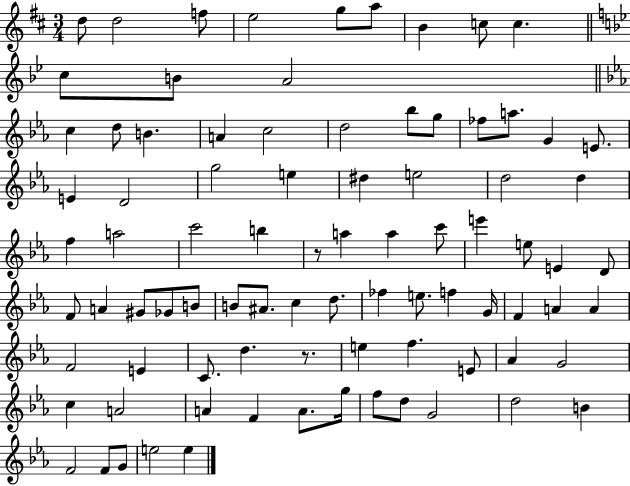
{
  \clef treble
  \numericTimeSignature
  \time 3/4
  \key d \major
  d''8 d''2 f''8 | e''2 g''8 a''8 | b'4 c''8 c''4. | \bar "||" \break \key bes \major c''8 b'8 a'2 | \bar "||" \break \key c \minor c''4 d''8 b'4. | a'4 c''2 | d''2 bes''8 g''8 | fes''8 a''8. g'4 e'8. | \break e'4 d'2 | g''2 e''4 | dis''4 e''2 | d''2 d''4 | \break f''4 a''2 | c'''2 b''4 | r8 a''4 a''4 c'''8 | e'''4 e''8 e'4 d'8 | \break f'8 a'4 gis'8 ges'8 b'8 | b'8 ais'8. c''4 d''8. | fes''4 e''8. f''4 g'16 | f'4 a'4 a'4 | \break f'2 e'4 | c'8. d''4. r8. | e''4 f''4. e'8 | aes'4 g'2 | \break c''4 a'2 | a'4 f'4 a'8. g''16 | f''8 d''8 g'2 | d''2 b'4 | \break f'2 f'8 g'8 | e''2 e''4 | \bar "|."
}